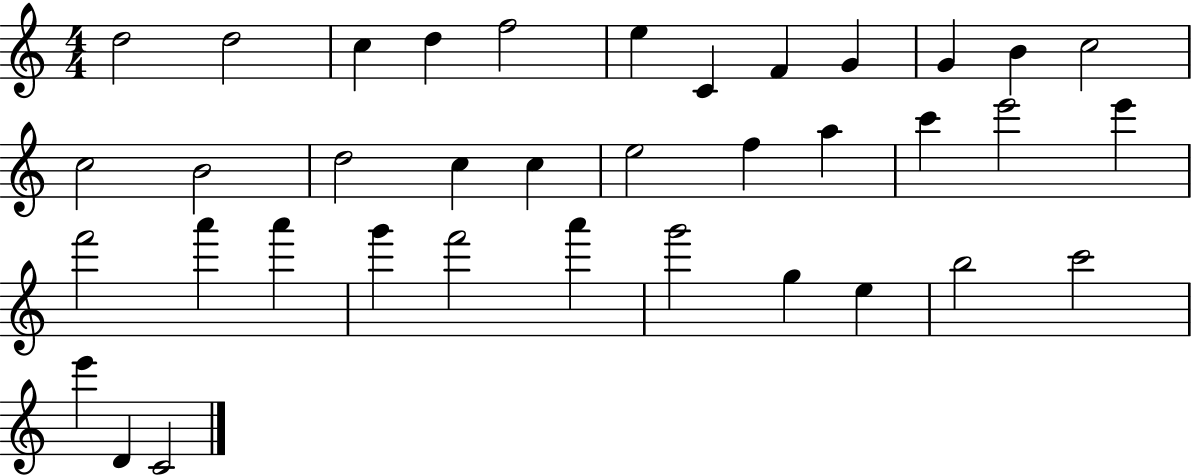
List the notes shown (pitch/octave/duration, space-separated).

D5/h D5/h C5/q D5/q F5/h E5/q C4/q F4/q G4/q G4/q B4/q C5/h C5/h B4/h D5/h C5/q C5/q E5/h F5/q A5/q C6/q E6/h E6/q F6/h A6/q A6/q G6/q F6/h A6/q G6/h G5/q E5/q B5/h C6/h E6/q D4/q C4/h